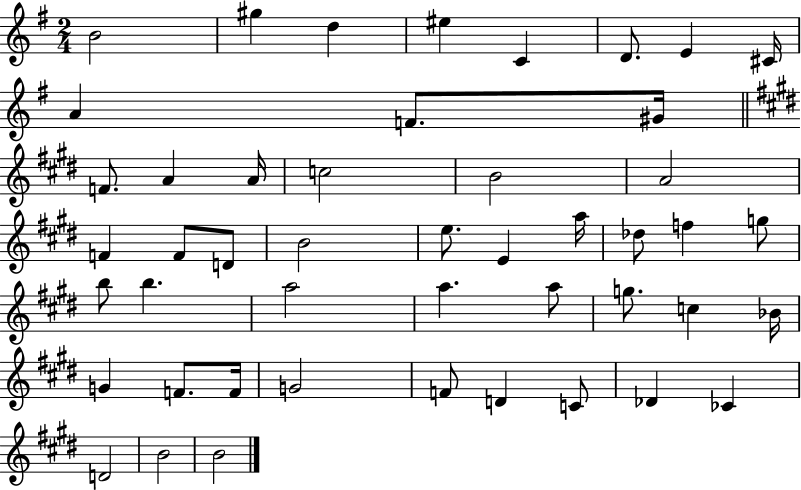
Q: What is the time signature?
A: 2/4